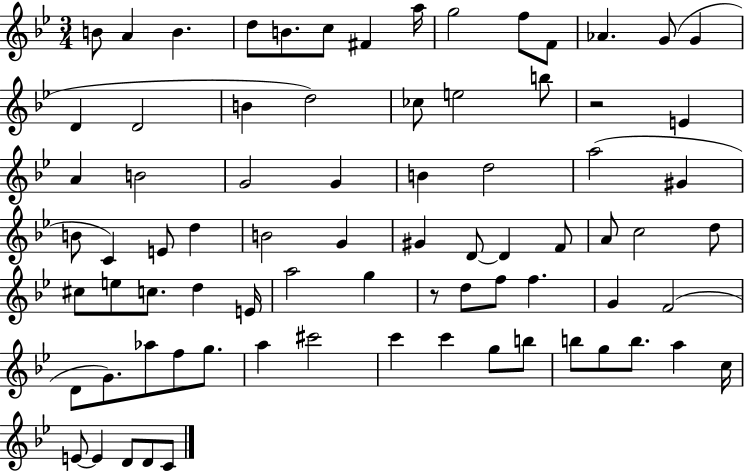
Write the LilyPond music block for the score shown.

{
  \clef treble
  \numericTimeSignature
  \time 3/4
  \key bes \major
  b'8 a'4 b'4. | d''8 b'8. c''8 fis'4 a''16 | g''2 f''8 f'8 | aes'4. g'8( g'4 | \break d'4 d'2 | b'4 d''2) | ces''8 e''2 b''8 | r2 e'4 | \break a'4 b'2 | g'2 g'4 | b'4 d''2 | a''2( gis'4 | \break b'8 c'4) e'8 d''4 | b'2 g'4 | gis'4 d'8~ d'4 f'8 | a'8 c''2 d''8 | \break cis''8 e''8 c''8. d''4 e'16 | a''2 g''4 | r8 d''8 f''8 f''4. | g'4 f'2( | \break d'8 g'8.) aes''8 f''8 g''8. | a''4 cis'''2 | c'''4 c'''4 g''8 b''8 | b''8 g''8 b''8. a''4 c''16 | \break e'8~ e'4 d'8 d'8 c'8 | \bar "|."
}